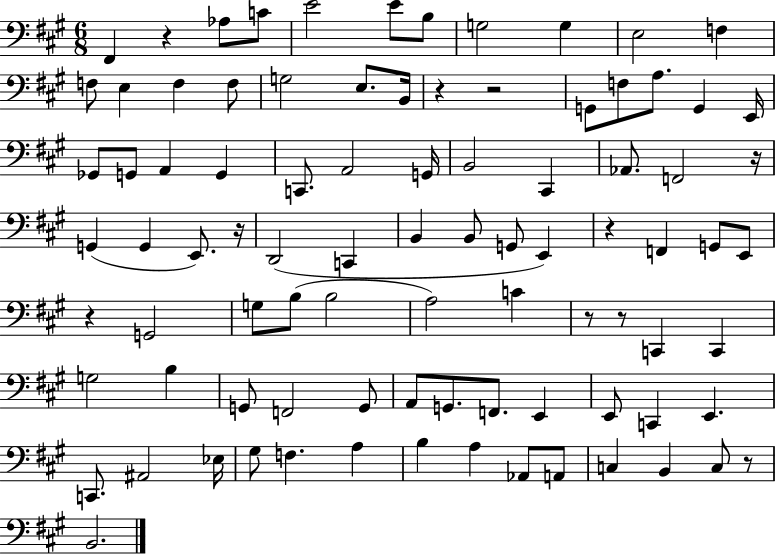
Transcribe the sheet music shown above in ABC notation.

X:1
T:
M:6/8
L:1/8
K:A clef=bass
F,,2 z2 _A, =C | E4 E B, | =G,4 =G,2 | E,4 =F,2 |
=F, E,2 =F,2 =F, | =G,4 E,3/2 B,,/2 | z2 z4 | =G,, =F, A,3/2 =G,,2 E,,/2 |
_G,, =G,, A,,2 =G,,2 | =C,,3/2 A,,4 =G,,/2 | B,,4 C,,2 | _A,,3/2 =F,,4 z/2 |
(=G,,2 =G,,2 E,,3/2) z/2 | (D,,4 =C,,2 | B,,2 B,, =G,, E,,2) | z2 =F,,2 =G,, E,, |
z2 =G,,4 | =G, (B, B,4 | A,4) =C2 | z z =C,,2 =C,,2 |
=G,4 B,2 | =G,, =F,,4 =G,, | A,, =G,,3/2 =F,,3/2 E,,2 | E,, =C,,2 E,,3 |
=C,,3/2 ^A,,4 _E,/2 | G, =F,3 A,2 | B,2 A,2 _A,, =A,, | =C,2 B,,2 =C, z |
B,,6 |]